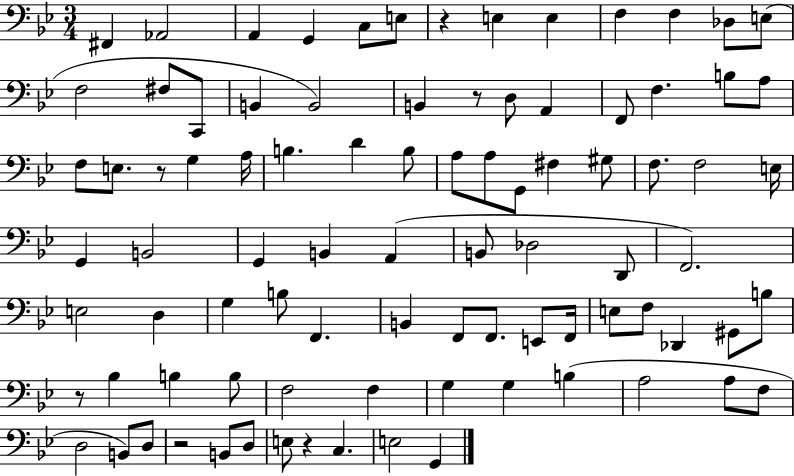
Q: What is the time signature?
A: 3/4